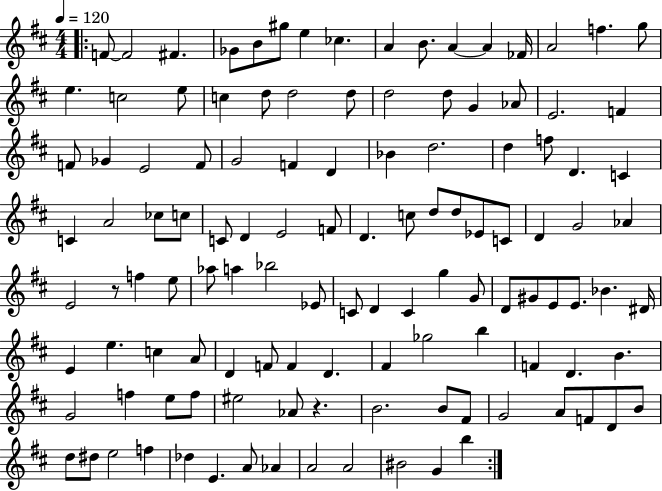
F4/e F4/h F#4/q. Gb4/e B4/e G#5/e E5/q Cb5/q. A4/q B4/e. A4/q A4/q Fb4/s A4/h F5/q. G5/e E5/q. C5/h E5/e C5/q D5/e D5/h D5/e D5/h D5/e G4/q Ab4/e E4/h. F4/q F4/e Gb4/q E4/h F4/e G4/h F4/q D4/q Bb4/q D5/h. D5/q F5/e D4/q. C4/q C4/q A4/h Cb5/e C5/e C4/e D4/q E4/h F4/e D4/q. C5/e D5/e D5/e Eb4/e C4/e D4/q G4/h Ab4/q E4/h R/e F5/q E5/e Ab5/e A5/q Bb5/h Eb4/e C4/e D4/q C4/q G5/q G4/e D4/e G#4/e E4/e E4/e. Bb4/q. D#4/s E4/q E5/q. C5/q A4/e D4/q F4/e F4/q D4/q. F#4/q Gb5/h B5/q F4/q D4/q. B4/q. G4/h F5/q E5/e F5/e E#5/h Ab4/e R/q. B4/h. B4/e F#4/e G4/h A4/e F4/e D4/e B4/e D5/e D#5/e E5/h F5/q Db5/q E4/q. A4/e Ab4/q A4/h A4/h B#4/h G4/q B5/q